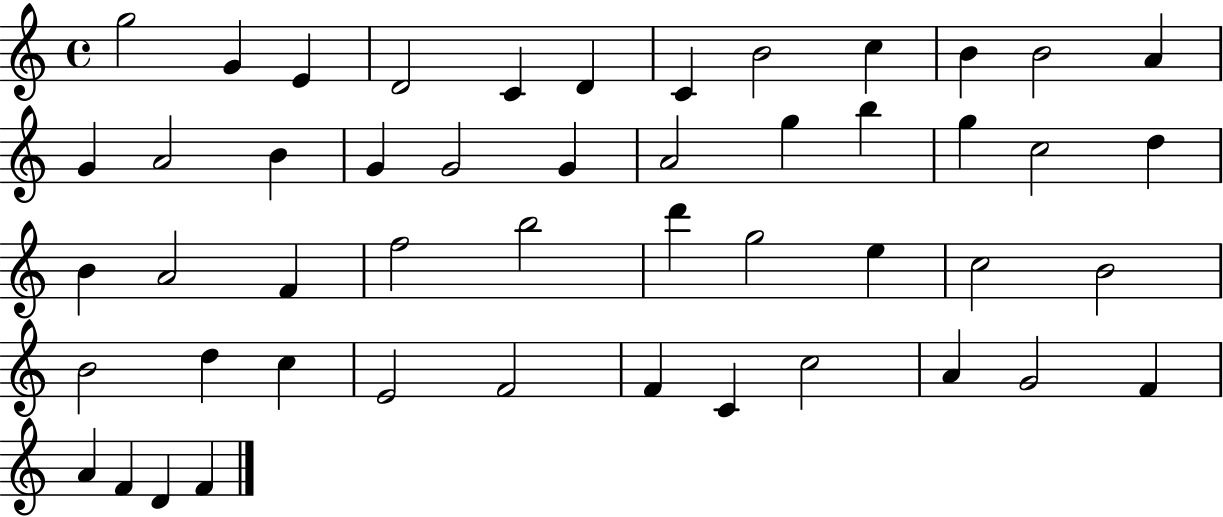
G5/h G4/q E4/q D4/h C4/q D4/q C4/q B4/h C5/q B4/q B4/h A4/q G4/q A4/h B4/q G4/q G4/h G4/q A4/h G5/q B5/q G5/q C5/h D5/q B4/q A4/h F4/q F5/h B5/h D6/q G5/h E5/q C5/h B4/h B4/h D5/q C5/q E4/h F4/h F4/q C4/q C5/h A4/q G4/h F4/q A4/q F4/q D4/q F4/q